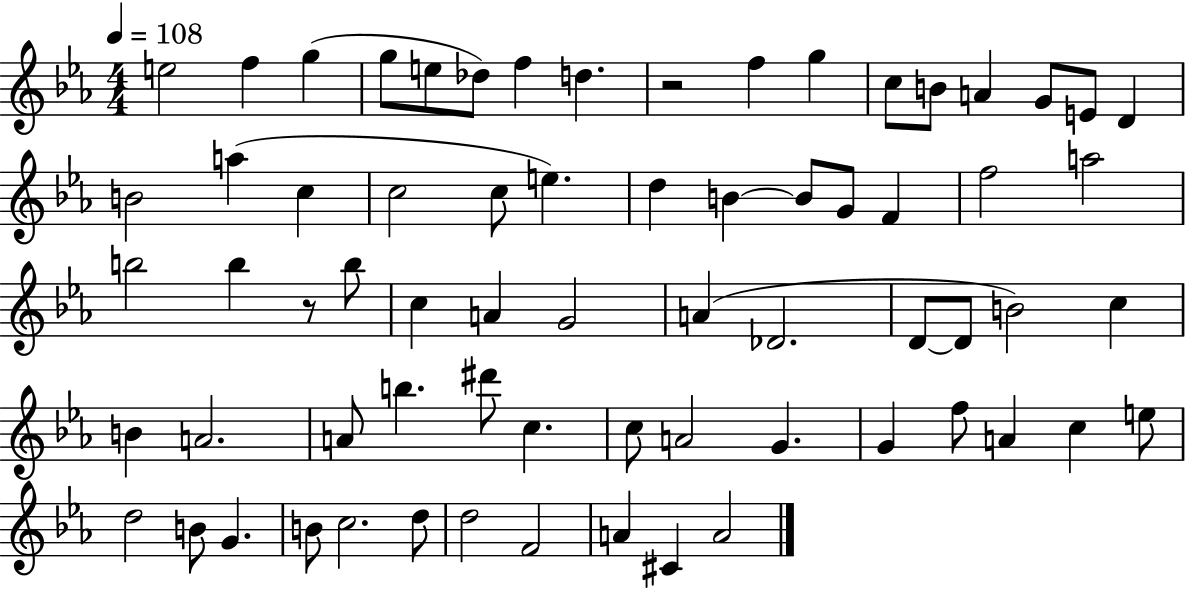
{
  \clef treble
  \numericTimeSignature
  \time 4/4
  \key ees \major
  \tempo 4 = 108
  e''2 f''4 g''4( | g''8 e''8 des''8) f''4 d''4. | r2 f''4 g''4 | c''8 b'8 a'4 g'8 e'8 d'4 | \break b'2 a''4( c''4 | c''2 c''8 e''4.) | d''4 b'4~ b'8 g'8 f'4 | f''2 a''2 | \break b''2 b''4 r8 b''8 | c''4 a'4 g'2 | a'4( des'2. | d'8~ d'8 b'2) c''4 | \break b'4 a'2. | a'8 b''4. dis'''8 c''4. | c''8 a'2 g'4. | g'4 f''8 a'4 c''4 e''8 | \break d''2 b'8 g'4. | b'8 c''2. d''8 | d''2 f'2 | a'4 cis'4 a'2 | \break \bar "|."
}